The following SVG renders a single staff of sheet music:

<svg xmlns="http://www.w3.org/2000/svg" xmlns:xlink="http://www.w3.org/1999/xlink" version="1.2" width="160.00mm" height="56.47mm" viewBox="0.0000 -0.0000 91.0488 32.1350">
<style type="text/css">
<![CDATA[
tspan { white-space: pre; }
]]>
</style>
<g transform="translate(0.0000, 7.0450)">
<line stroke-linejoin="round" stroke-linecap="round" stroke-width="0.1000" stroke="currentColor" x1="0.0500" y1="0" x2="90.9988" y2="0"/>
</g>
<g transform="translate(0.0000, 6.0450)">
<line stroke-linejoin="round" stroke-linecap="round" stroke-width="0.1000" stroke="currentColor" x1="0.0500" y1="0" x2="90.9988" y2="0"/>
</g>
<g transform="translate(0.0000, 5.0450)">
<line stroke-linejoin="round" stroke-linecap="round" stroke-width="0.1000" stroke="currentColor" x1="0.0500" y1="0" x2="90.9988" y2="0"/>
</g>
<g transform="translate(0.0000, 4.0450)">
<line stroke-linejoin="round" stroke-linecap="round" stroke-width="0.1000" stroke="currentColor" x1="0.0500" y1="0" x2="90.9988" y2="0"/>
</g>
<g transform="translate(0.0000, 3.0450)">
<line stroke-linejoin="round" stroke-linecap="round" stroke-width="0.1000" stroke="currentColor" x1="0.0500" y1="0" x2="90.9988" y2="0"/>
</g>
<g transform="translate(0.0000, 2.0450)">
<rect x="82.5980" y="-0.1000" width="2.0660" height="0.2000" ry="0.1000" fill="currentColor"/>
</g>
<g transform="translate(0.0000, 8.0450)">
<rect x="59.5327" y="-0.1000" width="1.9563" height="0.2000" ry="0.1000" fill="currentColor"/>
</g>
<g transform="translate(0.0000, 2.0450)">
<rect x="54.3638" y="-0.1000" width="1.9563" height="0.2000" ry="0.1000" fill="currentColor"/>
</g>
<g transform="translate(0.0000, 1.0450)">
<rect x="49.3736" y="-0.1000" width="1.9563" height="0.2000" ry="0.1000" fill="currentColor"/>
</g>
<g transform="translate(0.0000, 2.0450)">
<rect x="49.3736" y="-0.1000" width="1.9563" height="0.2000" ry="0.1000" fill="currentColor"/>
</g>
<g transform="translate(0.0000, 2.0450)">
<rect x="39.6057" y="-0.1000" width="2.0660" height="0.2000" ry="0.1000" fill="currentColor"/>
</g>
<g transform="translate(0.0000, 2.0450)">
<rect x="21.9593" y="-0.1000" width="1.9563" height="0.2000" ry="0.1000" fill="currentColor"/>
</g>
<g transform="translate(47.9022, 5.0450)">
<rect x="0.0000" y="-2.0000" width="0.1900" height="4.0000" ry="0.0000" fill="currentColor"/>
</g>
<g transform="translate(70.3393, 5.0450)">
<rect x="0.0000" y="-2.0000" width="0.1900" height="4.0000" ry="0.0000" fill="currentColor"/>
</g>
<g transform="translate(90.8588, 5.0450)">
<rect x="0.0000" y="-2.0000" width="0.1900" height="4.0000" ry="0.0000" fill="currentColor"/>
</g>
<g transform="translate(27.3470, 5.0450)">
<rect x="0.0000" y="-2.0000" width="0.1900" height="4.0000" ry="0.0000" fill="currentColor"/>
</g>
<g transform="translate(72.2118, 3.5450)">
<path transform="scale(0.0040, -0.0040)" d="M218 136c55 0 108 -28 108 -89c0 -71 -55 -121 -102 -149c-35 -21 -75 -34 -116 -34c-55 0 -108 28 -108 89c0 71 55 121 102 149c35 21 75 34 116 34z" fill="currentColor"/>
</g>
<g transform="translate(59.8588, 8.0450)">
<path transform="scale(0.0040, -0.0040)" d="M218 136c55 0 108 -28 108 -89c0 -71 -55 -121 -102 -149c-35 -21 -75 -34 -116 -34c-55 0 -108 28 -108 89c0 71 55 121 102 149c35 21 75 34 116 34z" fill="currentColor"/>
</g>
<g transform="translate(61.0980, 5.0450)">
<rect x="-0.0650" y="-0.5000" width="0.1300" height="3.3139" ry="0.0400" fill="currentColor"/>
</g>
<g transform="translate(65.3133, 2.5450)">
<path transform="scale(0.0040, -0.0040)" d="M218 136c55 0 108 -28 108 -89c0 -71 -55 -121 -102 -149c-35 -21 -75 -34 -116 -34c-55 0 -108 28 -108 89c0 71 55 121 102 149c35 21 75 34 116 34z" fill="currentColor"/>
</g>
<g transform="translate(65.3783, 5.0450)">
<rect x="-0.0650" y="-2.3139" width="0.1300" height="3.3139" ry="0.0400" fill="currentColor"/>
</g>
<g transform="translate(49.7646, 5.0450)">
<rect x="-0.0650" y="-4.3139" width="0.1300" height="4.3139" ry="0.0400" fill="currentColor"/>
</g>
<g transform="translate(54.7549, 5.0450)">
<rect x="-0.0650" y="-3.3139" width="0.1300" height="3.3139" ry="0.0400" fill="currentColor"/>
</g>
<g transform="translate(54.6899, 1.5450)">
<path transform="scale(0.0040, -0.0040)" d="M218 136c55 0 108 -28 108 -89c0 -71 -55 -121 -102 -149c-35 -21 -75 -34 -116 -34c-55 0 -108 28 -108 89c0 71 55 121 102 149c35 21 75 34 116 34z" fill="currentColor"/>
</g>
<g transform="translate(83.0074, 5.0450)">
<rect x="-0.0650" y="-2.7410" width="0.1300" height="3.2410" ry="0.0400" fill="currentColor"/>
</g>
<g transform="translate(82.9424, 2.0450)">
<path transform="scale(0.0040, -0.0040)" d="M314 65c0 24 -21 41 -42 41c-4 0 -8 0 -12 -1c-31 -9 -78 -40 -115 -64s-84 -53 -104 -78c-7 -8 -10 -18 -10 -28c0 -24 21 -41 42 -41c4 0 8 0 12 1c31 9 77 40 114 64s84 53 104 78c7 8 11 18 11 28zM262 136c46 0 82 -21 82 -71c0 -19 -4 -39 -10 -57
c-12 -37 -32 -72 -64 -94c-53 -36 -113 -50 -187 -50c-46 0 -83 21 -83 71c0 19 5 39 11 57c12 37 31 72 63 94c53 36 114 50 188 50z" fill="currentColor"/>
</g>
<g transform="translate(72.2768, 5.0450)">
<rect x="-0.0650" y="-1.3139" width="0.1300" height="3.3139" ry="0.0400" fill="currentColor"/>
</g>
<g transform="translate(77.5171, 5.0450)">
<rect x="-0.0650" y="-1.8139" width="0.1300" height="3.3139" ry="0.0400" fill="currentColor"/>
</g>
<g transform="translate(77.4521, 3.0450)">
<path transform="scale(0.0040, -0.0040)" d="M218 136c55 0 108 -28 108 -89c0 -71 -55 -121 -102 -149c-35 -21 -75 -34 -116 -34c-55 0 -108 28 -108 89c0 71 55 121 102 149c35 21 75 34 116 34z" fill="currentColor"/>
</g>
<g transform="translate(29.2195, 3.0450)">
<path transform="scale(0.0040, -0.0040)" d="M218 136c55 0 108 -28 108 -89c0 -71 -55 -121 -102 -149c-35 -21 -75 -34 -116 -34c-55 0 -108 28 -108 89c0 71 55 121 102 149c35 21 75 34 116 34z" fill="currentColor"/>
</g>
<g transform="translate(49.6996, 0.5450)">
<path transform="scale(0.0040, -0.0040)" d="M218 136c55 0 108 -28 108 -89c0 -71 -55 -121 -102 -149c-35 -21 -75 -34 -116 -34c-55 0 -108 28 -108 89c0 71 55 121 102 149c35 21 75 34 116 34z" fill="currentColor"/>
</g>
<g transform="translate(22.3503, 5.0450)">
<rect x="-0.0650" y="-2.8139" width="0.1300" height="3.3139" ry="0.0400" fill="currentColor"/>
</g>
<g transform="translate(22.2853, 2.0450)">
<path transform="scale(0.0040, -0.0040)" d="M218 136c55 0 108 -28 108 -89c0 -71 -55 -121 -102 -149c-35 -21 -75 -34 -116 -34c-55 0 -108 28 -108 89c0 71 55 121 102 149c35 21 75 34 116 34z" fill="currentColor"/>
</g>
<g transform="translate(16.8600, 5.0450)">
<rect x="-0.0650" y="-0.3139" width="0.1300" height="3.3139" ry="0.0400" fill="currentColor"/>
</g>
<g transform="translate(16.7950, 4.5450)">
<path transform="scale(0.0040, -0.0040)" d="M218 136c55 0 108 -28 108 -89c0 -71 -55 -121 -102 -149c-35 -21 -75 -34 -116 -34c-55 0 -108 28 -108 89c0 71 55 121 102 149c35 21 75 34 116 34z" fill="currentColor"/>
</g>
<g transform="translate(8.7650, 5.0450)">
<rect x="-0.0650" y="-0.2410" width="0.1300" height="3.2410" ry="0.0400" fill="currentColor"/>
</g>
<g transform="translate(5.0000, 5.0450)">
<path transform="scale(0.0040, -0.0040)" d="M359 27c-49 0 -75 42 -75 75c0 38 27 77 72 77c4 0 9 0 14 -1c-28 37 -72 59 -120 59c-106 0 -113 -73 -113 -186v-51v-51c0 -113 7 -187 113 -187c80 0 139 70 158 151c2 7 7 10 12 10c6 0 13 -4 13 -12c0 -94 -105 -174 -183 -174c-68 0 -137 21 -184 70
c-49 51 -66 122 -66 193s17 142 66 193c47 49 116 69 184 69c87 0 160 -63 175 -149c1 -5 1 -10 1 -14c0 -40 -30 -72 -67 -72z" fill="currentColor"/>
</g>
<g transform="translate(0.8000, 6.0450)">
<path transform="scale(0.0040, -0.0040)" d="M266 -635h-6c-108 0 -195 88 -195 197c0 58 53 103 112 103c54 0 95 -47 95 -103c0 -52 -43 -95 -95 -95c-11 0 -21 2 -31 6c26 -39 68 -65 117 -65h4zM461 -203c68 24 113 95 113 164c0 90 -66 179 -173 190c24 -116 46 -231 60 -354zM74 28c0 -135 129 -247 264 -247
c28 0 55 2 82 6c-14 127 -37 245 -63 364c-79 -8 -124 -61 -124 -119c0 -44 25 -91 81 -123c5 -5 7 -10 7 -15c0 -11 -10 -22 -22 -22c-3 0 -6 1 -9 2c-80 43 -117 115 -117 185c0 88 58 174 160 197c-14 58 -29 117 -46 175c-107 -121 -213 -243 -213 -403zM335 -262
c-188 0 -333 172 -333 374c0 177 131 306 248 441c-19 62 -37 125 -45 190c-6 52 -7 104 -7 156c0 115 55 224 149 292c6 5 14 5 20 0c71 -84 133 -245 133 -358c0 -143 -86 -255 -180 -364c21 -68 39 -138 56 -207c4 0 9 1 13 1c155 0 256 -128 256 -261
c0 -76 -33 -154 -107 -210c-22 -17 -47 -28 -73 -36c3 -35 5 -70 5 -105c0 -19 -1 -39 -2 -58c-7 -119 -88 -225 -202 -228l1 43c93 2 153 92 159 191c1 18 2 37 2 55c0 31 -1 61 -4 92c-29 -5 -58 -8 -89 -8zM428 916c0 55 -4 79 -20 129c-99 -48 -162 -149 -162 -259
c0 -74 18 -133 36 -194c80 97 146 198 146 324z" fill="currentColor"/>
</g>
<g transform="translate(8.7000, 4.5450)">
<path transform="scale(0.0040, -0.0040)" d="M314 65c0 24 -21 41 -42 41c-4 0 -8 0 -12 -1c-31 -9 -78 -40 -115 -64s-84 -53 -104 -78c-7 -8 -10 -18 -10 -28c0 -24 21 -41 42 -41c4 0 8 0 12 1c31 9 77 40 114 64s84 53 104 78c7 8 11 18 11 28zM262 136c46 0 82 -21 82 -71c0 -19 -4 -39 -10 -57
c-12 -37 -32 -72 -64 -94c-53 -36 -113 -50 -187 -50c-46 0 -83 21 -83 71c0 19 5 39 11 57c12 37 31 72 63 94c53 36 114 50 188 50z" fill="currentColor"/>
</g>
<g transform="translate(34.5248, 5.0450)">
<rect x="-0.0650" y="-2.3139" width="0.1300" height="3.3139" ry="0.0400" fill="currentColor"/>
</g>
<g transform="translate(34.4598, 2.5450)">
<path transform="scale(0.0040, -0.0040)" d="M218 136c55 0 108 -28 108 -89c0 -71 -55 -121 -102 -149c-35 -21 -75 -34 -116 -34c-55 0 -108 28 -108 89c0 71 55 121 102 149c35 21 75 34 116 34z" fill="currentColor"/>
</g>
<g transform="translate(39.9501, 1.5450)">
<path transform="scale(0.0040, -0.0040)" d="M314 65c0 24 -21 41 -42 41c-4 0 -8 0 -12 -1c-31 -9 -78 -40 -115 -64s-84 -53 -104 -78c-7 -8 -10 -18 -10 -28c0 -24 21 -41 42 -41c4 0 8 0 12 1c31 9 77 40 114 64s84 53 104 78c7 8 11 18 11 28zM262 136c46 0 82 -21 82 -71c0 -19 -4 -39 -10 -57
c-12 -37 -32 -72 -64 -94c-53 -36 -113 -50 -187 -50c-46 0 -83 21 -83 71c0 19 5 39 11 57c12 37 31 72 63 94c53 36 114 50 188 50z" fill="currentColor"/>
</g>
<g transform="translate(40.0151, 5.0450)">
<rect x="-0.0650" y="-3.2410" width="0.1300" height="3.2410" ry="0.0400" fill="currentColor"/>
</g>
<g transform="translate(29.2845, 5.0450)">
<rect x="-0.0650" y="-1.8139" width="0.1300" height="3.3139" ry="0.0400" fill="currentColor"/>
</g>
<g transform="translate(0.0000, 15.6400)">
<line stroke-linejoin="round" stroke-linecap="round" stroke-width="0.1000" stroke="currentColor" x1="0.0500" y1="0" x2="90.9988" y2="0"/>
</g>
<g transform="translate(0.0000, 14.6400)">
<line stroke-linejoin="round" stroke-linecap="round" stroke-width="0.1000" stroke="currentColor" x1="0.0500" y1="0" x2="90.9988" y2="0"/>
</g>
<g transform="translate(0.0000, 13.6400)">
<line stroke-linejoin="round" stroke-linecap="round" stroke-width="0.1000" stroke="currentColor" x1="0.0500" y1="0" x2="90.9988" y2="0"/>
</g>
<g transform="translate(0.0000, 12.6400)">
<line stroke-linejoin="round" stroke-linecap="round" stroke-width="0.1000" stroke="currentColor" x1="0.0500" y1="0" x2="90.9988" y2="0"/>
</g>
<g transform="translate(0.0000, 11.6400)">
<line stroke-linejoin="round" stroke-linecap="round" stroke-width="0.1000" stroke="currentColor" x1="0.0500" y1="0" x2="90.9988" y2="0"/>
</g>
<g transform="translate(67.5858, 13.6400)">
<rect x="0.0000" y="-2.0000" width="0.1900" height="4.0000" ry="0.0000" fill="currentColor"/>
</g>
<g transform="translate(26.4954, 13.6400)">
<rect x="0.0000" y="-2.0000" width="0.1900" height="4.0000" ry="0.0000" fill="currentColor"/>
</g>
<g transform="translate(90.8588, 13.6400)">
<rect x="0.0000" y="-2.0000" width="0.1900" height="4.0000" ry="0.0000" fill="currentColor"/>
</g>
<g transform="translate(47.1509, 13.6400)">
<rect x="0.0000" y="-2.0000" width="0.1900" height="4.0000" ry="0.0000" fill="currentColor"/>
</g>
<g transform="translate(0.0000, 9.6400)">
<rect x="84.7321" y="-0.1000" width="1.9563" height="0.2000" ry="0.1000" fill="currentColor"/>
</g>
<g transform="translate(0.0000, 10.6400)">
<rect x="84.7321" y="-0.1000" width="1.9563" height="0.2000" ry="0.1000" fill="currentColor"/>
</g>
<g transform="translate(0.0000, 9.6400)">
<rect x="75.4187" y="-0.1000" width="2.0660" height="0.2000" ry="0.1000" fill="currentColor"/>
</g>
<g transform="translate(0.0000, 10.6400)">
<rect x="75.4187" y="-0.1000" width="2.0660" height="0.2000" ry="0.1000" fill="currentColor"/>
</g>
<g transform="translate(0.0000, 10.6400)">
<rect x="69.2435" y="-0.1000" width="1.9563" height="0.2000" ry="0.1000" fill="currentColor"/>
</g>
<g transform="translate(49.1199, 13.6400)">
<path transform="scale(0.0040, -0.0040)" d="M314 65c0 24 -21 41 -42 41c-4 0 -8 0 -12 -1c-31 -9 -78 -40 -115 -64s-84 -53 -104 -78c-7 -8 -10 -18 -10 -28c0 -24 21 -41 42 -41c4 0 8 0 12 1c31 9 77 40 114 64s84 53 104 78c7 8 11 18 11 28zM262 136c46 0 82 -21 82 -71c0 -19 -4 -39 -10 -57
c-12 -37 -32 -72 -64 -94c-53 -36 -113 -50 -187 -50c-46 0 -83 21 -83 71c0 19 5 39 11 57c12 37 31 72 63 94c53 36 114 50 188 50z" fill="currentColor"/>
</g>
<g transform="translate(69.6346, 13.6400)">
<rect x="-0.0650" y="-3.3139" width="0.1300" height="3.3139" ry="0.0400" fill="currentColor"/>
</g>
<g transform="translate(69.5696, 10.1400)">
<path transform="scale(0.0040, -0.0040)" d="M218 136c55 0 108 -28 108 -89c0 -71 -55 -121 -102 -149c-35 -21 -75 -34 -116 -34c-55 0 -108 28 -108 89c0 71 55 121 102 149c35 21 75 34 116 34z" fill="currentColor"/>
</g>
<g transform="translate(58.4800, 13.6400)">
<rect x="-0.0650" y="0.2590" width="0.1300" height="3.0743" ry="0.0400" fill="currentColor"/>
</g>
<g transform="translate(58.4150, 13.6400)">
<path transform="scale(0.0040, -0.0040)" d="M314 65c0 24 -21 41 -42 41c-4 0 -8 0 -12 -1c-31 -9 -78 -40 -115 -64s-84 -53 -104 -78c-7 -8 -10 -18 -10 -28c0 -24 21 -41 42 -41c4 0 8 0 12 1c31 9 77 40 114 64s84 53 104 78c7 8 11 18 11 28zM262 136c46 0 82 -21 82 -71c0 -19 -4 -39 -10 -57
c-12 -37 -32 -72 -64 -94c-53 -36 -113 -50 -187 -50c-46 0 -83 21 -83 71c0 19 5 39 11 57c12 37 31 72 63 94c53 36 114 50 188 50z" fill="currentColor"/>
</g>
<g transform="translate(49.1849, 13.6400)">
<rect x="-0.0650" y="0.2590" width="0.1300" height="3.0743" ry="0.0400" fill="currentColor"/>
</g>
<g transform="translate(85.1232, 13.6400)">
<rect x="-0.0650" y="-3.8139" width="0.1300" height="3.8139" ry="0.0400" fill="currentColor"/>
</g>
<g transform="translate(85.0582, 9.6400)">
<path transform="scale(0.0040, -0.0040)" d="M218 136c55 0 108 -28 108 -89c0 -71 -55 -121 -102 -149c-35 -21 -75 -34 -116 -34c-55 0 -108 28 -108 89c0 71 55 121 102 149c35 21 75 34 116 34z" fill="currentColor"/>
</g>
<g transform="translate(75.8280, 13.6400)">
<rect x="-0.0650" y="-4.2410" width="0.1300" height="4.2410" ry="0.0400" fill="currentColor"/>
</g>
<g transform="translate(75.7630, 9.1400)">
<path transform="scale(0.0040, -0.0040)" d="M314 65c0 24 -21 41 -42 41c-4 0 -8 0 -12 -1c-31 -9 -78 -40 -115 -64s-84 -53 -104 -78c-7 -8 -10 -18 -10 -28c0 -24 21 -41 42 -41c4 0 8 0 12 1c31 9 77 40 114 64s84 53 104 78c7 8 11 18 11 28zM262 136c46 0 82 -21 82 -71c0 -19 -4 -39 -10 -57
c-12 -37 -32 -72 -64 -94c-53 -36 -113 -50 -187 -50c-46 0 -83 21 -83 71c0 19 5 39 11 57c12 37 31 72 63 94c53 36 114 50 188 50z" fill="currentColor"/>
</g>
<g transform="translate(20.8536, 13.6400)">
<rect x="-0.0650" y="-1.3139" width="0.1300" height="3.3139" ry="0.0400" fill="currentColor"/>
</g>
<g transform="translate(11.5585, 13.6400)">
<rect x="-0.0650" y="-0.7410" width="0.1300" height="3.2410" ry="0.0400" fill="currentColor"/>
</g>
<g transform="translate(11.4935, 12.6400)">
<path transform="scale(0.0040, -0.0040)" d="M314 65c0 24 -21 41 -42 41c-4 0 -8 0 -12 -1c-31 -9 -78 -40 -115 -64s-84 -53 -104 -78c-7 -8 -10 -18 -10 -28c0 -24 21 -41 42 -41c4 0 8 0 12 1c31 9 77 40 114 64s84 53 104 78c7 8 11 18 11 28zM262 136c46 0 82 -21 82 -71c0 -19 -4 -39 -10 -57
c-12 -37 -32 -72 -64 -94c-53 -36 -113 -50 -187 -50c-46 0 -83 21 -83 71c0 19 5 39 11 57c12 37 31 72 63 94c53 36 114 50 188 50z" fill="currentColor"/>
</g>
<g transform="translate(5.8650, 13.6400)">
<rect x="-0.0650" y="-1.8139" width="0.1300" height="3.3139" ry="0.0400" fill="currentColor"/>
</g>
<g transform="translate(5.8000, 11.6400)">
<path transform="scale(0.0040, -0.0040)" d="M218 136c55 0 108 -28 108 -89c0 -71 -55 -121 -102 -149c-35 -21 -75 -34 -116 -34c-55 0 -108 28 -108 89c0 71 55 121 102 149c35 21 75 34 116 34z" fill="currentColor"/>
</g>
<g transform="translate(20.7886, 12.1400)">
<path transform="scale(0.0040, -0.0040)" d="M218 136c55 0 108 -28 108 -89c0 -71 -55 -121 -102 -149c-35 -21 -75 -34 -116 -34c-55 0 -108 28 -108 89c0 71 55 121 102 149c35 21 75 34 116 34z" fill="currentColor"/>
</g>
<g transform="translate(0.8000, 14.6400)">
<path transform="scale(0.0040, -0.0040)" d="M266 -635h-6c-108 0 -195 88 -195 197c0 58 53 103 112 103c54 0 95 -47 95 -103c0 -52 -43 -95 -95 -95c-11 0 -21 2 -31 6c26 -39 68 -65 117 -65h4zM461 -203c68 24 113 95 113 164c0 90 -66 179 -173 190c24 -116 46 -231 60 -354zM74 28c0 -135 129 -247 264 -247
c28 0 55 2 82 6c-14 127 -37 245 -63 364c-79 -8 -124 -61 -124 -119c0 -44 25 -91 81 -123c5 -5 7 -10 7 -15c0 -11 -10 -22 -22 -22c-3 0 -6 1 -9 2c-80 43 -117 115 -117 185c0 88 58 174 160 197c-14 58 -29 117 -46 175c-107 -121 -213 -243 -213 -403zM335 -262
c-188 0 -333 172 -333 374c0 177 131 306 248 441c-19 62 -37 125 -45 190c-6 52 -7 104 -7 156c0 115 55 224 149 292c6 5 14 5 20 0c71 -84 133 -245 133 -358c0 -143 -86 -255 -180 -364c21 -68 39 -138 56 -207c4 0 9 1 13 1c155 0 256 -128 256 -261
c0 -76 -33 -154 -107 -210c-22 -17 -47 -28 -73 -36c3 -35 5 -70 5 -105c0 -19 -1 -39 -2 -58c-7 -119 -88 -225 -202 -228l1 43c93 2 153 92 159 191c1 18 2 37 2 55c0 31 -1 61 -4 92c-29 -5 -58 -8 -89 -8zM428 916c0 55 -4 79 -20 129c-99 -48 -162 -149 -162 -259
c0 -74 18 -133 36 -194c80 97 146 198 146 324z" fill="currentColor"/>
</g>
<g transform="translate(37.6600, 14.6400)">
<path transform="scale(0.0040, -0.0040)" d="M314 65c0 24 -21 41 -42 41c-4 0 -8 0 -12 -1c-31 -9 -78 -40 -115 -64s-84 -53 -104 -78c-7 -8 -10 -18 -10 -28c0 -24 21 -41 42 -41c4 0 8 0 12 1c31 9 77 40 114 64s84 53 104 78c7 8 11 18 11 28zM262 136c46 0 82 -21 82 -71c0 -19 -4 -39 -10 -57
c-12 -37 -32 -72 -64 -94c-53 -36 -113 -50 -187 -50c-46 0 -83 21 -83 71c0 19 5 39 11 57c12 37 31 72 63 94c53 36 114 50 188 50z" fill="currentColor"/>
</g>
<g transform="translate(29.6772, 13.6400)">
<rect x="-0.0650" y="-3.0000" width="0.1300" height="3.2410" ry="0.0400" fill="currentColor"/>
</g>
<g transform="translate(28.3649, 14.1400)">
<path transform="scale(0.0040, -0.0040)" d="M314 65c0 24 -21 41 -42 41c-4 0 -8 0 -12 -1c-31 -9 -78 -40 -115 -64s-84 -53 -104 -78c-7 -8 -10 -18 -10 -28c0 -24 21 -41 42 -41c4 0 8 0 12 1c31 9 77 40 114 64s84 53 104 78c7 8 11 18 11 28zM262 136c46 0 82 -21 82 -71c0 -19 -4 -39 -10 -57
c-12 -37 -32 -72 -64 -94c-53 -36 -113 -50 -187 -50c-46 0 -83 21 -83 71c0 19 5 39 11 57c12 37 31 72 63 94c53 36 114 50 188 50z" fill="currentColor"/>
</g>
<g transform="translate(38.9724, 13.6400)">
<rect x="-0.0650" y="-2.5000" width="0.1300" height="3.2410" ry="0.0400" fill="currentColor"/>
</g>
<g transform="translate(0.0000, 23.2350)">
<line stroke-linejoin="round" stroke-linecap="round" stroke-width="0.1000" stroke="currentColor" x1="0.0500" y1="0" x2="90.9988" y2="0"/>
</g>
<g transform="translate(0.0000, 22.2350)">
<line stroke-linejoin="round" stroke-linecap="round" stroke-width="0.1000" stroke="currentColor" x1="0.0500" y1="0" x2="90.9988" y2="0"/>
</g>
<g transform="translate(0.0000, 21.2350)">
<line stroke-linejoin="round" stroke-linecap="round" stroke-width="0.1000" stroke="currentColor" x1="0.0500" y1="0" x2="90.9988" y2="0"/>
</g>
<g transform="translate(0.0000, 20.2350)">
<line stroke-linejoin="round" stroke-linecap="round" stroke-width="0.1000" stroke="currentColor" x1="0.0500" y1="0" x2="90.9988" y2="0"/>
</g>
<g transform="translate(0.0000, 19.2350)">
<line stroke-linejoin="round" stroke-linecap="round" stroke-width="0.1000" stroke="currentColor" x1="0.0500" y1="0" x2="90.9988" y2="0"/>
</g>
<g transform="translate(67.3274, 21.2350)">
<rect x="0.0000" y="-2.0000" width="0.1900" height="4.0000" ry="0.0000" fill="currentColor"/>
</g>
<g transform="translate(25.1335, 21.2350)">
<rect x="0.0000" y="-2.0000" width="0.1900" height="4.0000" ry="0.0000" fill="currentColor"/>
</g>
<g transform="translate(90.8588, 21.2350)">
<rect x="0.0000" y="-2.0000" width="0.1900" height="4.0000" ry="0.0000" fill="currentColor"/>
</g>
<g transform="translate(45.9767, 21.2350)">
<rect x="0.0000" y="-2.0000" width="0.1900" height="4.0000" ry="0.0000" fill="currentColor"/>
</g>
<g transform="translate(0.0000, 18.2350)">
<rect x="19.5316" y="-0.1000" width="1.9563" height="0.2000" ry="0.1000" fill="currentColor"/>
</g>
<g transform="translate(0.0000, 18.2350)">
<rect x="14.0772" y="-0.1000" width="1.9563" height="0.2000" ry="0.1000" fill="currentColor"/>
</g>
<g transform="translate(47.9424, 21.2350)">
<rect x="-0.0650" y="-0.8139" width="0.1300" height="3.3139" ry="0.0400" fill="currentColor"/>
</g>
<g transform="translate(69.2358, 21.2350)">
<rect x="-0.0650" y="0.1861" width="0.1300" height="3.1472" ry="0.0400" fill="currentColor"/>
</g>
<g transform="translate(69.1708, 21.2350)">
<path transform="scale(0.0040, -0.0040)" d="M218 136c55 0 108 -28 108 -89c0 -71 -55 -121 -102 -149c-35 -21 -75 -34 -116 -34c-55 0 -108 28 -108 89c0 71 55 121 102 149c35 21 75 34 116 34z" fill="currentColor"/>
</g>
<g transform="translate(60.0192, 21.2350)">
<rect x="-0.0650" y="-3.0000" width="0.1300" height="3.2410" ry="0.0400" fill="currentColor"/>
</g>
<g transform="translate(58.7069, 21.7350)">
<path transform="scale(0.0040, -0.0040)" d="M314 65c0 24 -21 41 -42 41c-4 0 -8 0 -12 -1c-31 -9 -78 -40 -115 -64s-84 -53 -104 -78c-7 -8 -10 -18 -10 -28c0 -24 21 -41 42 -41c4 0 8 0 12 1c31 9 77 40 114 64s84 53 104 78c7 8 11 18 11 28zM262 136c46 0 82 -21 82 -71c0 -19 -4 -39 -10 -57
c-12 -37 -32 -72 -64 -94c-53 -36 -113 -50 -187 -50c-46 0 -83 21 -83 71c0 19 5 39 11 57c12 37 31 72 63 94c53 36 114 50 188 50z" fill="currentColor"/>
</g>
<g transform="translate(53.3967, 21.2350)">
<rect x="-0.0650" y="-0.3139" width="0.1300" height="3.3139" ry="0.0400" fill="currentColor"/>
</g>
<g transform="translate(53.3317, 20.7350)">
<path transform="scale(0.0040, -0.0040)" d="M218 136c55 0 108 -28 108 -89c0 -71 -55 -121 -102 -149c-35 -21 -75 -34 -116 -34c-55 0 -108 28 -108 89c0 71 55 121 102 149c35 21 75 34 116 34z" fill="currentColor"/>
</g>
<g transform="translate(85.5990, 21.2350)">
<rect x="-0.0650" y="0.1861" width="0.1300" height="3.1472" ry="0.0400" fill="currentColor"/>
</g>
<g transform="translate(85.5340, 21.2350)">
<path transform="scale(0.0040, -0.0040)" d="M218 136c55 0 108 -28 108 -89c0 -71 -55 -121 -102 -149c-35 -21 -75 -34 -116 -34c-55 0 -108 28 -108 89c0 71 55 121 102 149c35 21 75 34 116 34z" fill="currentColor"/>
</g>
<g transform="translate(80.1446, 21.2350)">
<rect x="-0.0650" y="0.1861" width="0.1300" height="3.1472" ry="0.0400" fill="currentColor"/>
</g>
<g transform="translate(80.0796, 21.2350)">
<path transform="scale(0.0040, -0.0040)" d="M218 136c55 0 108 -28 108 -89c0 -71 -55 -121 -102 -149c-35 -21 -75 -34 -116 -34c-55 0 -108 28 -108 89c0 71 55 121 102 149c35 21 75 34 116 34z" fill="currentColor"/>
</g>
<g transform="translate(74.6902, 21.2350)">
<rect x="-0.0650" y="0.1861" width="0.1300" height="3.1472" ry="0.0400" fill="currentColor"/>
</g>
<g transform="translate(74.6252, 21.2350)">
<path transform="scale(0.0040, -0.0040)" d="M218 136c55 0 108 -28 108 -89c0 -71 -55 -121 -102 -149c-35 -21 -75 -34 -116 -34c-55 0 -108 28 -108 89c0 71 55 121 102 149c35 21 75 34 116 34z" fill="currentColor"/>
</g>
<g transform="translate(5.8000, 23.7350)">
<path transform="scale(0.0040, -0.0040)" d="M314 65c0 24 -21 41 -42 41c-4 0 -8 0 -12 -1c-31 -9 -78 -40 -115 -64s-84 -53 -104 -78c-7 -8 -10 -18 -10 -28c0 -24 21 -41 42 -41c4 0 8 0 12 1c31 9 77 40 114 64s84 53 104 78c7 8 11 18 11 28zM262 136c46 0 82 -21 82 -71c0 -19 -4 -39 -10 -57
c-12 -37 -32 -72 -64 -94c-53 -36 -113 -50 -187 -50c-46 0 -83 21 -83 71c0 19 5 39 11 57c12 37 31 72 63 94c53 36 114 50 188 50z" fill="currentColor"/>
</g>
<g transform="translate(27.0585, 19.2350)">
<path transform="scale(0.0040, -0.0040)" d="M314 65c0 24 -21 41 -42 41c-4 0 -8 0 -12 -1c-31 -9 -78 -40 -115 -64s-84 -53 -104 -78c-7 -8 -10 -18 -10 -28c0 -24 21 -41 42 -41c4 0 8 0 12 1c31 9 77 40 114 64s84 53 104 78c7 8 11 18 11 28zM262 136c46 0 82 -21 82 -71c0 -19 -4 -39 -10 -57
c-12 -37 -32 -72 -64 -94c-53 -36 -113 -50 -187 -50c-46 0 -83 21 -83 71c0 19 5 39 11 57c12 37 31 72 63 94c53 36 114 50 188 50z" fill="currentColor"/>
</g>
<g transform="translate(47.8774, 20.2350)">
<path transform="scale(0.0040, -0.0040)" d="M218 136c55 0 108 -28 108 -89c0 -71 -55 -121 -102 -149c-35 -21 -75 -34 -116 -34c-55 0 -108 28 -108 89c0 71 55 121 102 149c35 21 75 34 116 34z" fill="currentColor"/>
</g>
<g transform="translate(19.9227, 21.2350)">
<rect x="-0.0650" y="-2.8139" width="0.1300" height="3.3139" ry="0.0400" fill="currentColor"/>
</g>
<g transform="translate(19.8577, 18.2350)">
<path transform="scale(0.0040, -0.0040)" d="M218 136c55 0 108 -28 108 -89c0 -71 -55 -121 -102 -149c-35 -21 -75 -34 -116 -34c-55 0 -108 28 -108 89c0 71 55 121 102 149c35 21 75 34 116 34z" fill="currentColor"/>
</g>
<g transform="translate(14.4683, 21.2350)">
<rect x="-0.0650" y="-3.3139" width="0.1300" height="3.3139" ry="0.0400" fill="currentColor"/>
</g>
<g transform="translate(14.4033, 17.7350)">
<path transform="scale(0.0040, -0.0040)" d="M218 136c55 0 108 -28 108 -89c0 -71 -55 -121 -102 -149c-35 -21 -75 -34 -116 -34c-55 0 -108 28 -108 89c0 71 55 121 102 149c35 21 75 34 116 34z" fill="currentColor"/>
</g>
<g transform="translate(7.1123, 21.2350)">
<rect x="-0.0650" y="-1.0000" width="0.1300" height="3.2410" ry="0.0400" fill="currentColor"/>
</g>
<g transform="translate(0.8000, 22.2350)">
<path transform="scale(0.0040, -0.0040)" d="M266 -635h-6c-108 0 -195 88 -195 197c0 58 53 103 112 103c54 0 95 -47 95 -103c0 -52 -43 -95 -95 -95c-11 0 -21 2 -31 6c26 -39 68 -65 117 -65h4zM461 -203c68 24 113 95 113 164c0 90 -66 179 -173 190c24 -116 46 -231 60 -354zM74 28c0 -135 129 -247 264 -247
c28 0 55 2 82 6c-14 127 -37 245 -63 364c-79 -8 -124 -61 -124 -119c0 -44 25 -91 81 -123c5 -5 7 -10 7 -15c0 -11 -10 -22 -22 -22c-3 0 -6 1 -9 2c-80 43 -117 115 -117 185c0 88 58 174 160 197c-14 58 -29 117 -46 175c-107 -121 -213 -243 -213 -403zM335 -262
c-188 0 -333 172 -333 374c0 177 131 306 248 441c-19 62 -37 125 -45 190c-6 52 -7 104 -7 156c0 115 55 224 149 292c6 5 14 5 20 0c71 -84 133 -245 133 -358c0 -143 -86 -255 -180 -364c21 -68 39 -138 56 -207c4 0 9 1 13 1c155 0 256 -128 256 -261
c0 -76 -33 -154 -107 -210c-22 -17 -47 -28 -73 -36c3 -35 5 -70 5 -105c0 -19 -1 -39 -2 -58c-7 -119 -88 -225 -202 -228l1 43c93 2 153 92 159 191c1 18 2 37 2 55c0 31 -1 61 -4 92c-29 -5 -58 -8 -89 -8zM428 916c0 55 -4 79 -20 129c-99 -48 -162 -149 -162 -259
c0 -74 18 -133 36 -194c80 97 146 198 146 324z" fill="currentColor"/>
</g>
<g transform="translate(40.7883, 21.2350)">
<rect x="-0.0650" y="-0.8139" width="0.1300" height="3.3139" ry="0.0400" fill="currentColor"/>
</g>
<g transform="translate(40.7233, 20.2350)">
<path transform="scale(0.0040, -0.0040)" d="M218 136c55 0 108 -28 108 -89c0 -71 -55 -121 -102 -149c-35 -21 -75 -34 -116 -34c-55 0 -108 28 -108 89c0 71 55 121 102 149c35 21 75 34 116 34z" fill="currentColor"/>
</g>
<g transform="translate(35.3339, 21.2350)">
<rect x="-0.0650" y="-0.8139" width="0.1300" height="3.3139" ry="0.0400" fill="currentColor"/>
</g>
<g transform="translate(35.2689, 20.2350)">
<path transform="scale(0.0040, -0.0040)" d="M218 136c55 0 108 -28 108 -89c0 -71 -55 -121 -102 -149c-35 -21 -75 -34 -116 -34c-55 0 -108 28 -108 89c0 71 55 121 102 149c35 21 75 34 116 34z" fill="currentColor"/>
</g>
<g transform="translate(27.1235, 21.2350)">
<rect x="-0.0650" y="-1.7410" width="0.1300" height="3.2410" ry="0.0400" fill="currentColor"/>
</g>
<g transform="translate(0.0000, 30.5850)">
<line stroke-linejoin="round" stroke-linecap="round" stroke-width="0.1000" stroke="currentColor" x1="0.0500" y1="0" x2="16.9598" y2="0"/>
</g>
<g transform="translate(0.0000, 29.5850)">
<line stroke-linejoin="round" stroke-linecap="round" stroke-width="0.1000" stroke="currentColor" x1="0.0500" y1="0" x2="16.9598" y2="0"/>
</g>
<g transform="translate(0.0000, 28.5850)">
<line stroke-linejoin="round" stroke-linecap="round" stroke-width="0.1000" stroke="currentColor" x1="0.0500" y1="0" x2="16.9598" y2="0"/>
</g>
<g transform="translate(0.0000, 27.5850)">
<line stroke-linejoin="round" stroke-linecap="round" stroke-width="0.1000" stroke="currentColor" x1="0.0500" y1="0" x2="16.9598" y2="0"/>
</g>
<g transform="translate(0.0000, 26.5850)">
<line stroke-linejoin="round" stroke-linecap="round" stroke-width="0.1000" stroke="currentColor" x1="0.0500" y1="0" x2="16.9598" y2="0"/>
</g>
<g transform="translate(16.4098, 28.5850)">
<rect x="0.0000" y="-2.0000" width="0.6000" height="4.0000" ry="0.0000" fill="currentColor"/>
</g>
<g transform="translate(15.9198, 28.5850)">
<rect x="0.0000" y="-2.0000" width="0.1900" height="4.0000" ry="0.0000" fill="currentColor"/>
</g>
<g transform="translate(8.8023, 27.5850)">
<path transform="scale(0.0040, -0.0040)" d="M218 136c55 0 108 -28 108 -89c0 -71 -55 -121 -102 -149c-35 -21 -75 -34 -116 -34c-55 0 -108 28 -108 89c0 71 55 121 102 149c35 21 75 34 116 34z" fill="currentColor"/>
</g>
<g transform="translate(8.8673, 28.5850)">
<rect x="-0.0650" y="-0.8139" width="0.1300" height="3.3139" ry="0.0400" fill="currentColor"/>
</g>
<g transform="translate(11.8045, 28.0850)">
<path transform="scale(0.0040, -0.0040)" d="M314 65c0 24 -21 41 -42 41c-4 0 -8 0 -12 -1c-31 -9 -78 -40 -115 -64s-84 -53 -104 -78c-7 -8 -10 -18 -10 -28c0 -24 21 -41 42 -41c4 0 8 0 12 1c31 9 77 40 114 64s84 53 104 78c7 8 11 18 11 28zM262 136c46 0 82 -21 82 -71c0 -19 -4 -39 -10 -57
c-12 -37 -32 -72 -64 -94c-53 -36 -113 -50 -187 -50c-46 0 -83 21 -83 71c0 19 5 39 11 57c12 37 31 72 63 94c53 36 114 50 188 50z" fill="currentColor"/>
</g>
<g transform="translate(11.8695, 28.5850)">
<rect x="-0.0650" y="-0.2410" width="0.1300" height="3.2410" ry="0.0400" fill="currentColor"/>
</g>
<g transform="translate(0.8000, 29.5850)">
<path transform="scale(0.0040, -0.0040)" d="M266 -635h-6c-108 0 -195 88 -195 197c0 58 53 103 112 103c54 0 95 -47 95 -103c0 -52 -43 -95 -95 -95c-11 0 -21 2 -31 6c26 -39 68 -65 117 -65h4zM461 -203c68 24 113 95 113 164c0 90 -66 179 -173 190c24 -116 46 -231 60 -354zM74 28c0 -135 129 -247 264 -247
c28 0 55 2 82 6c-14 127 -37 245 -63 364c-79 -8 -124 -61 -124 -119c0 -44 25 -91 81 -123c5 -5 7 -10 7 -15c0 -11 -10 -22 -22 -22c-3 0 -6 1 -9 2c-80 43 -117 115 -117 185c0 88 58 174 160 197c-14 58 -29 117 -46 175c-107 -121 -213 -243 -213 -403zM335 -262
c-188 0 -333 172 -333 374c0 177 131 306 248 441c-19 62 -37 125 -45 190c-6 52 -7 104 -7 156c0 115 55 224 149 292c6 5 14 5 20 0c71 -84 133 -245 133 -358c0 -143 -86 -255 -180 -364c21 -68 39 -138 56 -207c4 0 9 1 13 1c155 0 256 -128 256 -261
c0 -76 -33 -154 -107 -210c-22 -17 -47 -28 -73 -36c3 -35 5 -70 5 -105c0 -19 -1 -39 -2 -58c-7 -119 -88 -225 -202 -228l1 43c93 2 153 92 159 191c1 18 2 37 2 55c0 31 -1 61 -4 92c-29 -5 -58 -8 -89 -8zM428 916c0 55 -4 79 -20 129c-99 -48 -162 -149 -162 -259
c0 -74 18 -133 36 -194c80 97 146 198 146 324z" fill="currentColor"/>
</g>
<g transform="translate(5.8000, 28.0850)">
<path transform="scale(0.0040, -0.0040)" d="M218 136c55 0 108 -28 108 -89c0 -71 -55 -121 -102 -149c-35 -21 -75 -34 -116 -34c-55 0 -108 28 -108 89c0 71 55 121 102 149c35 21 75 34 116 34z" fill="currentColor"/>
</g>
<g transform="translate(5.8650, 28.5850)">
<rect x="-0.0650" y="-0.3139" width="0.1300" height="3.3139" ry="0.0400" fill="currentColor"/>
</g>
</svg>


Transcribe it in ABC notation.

X:1
T:
M:C
L:1/8
K:C
c4 c2 a2 | f2 g2 b4 | d'2 b2 C2 g2 | e2 f2 a4 |
f2 d4 e2 | A4 G4 | B4 B4 | b2 d'4 c'2 |
D4 b2 a2 | f4 d2 d2 | d2 c2 A4 | B2 B2 B2 B2 |
c2 d2 c4 |]